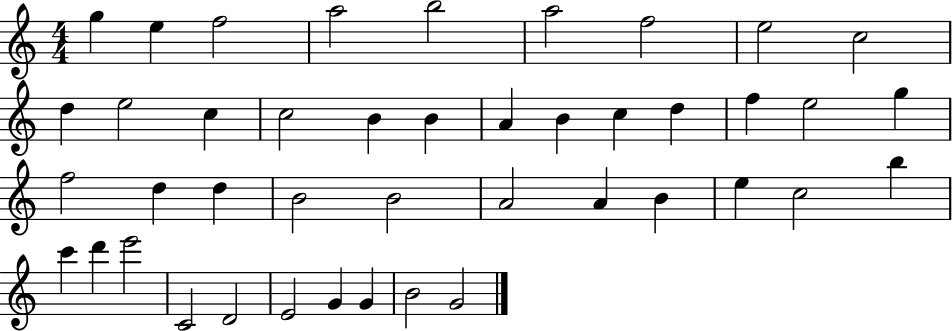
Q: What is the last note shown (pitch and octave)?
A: G4